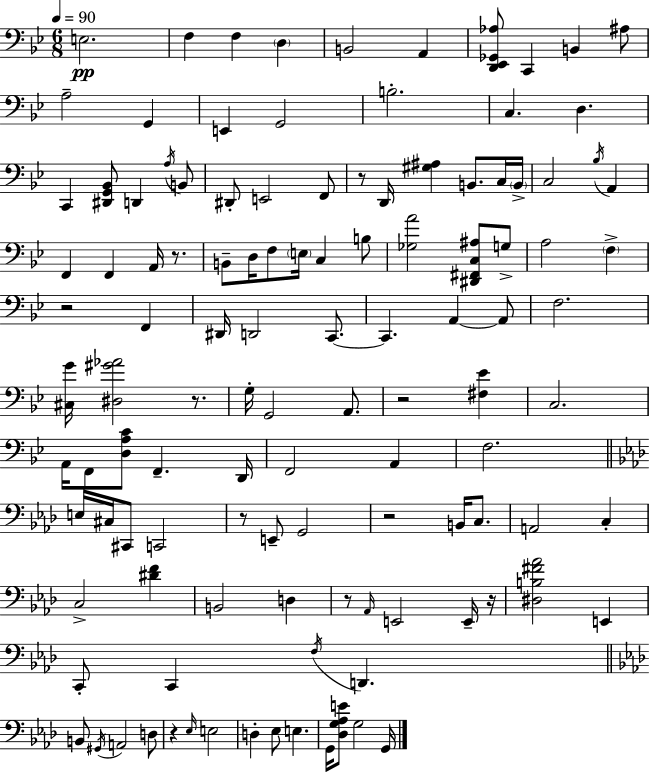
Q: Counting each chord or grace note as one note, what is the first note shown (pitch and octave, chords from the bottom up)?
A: E3